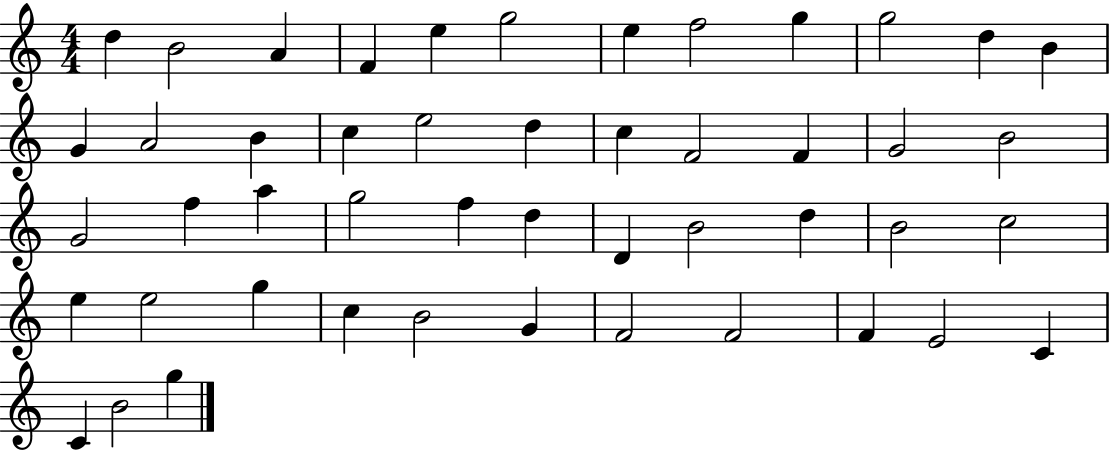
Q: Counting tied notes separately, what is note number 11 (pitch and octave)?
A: D5